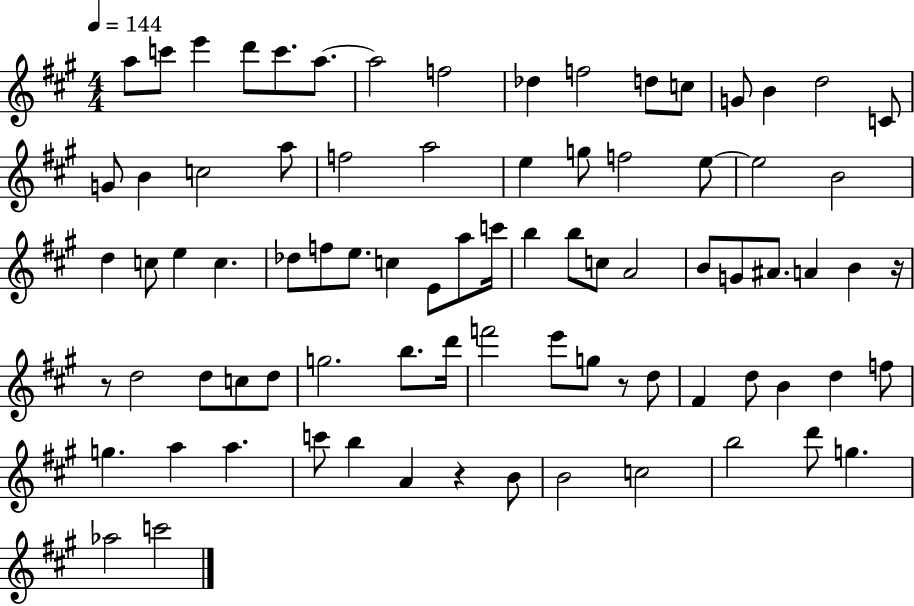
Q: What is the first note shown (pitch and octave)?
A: A5